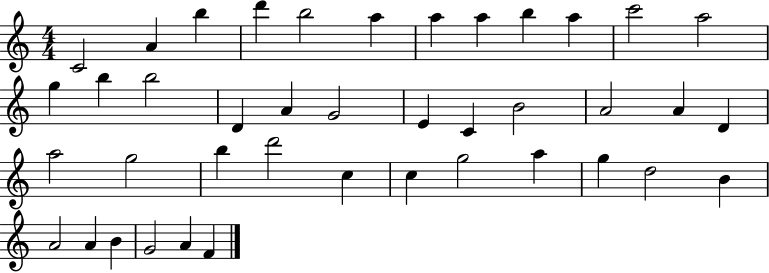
C4/h A4/q B5/q D6/q B5/h A5/q A5/q A5/q B5/q A5/q C6/h A5/h G5/q B5/q B5/h D4/q A4/q G4/h E4/q C4/q B4/h A4/h A4/q D4/q A5/h G5/h B5/q D6/h C5/q C5/q G5/h A5/q G5/q D5/h B4/q A4/h A4/q B4/q G4/h A4/q F4/q